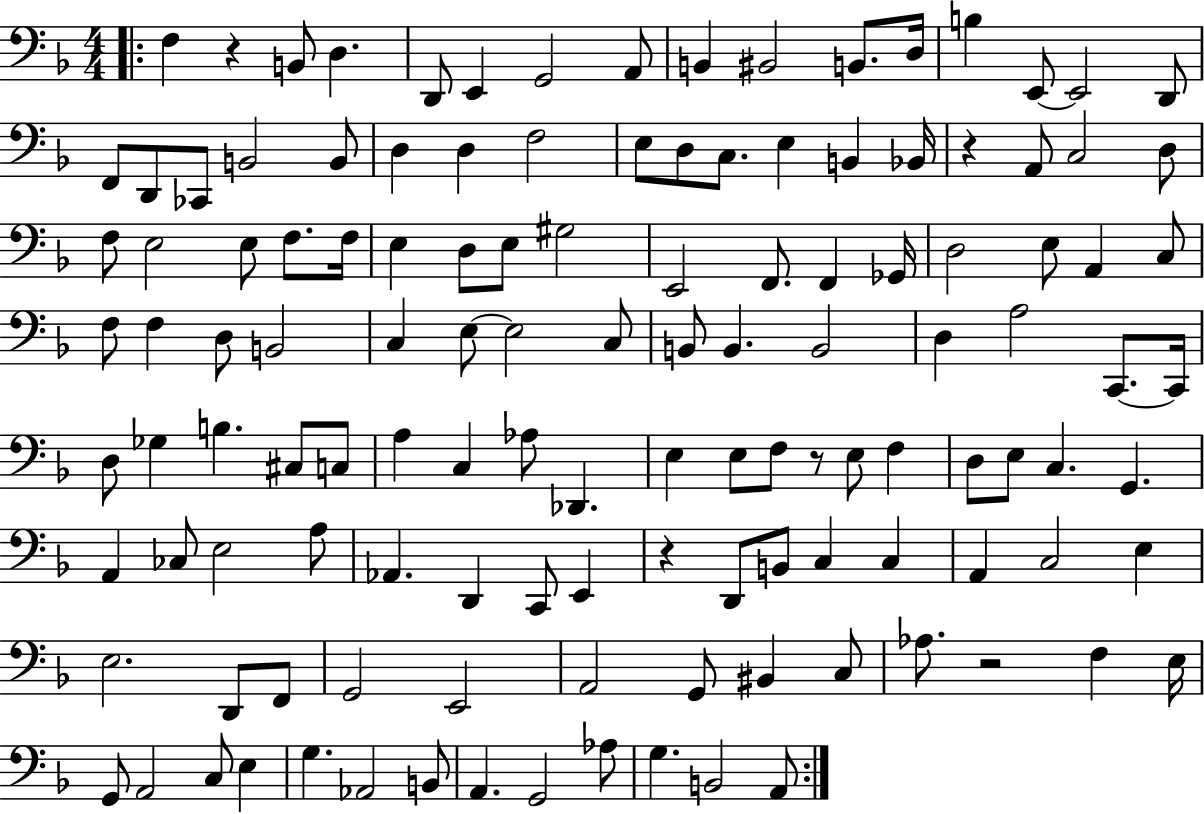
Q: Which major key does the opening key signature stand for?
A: F major